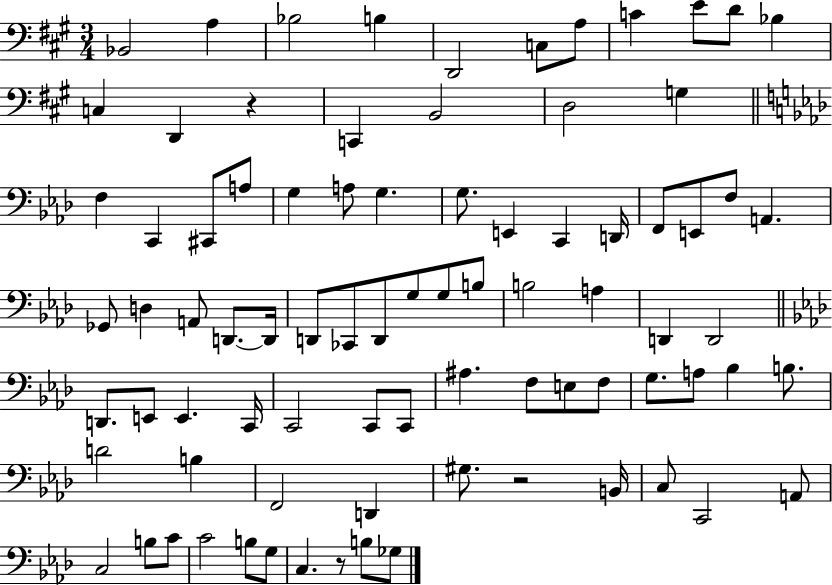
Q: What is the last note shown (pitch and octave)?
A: Gb3